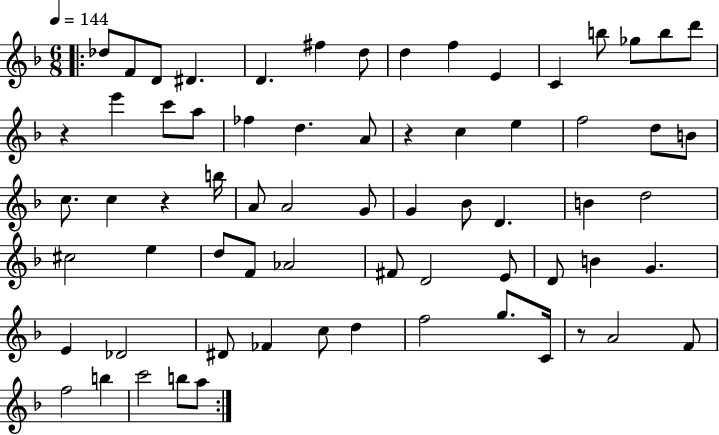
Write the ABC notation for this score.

X:1
T:
M:6/8
L:1/8
Q:1/4=144
K:F
|: _d F =D ^D3 | D3 ^f2 d | d2 f2 E2 | C2 =b _g =b d' |
z2 e'2 c' a | _f2 d3 A | z2 c2 e2 | f4 d =B |
c3/2 c2 z2 =b/2 | A A4 G | G2 B D3 | =B2 d4 |
^c4 e2 | d F _A4 | ^F D4 E | D =B2 G3 |
E2 _D4 | ^D _F2 c =d2 | f4 g3/2 C/2 | z A4 F |
f4 =b2 | c'4 =b a :|